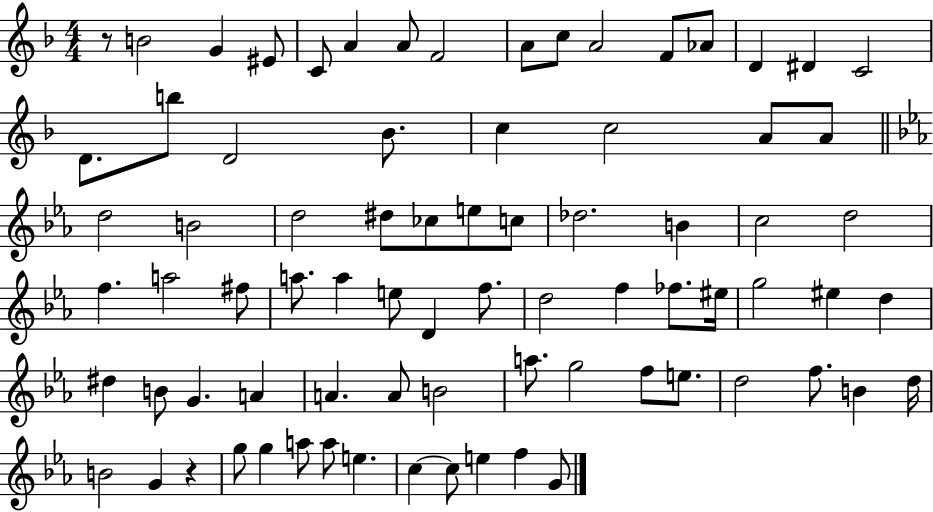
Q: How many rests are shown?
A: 2